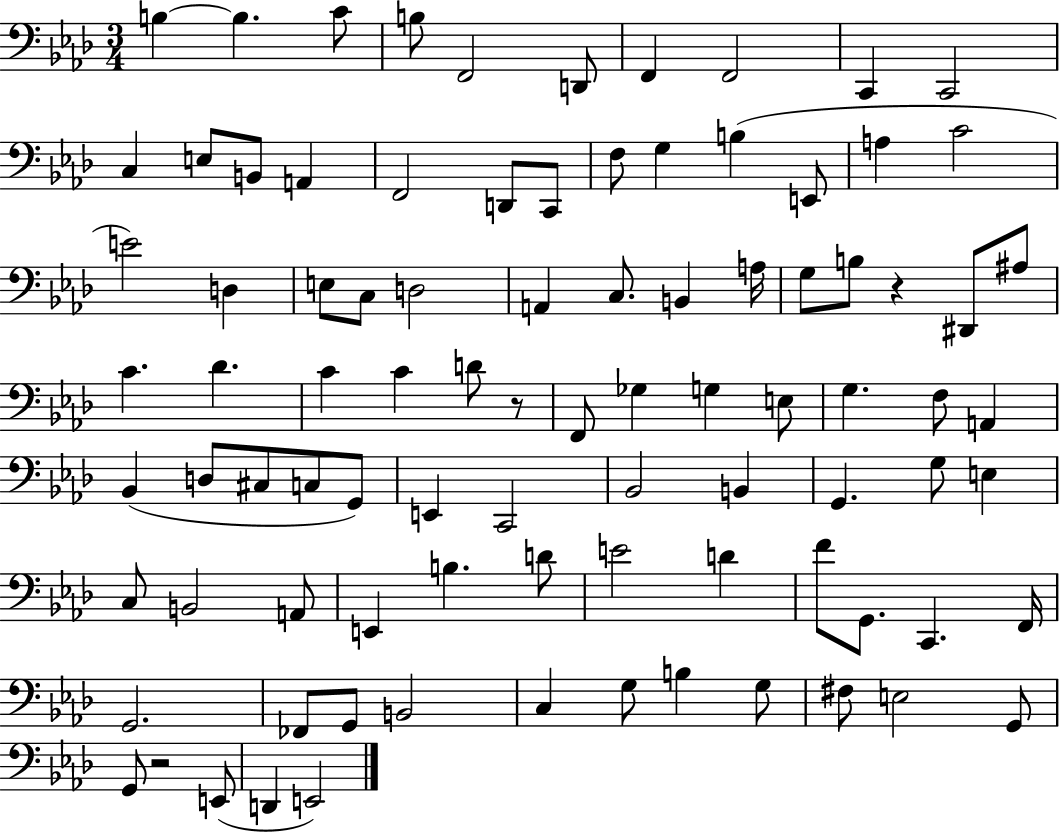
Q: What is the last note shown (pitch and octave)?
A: E2